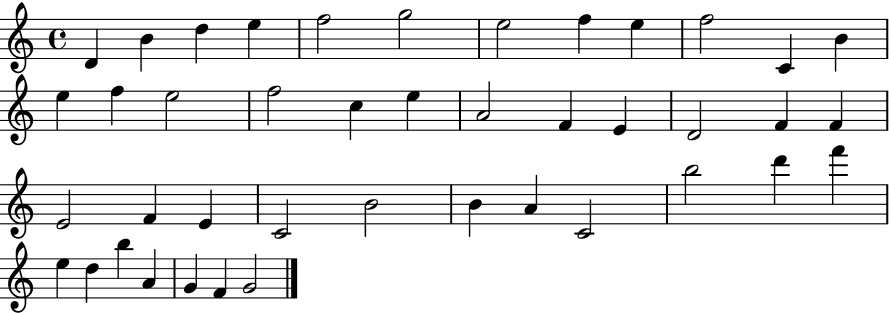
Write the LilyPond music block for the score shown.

{
  \clef treble
  \time 4/4
  \defaultTimeSignature
  \key c \major
  d'4 b'4 d''4 e''4 | f''2 g''2 | e''2 f''4 e''4 | f''2 c'4 b'4 | \break e''4 f''4 e''2 | f''2 c''4 e''4 | a'2 f'4 e'4 | d'2 f'4 f'4 | \break e'2 f'4 e'4 | c'2 b'2 | b'4 a'4 c'2 | b''2 d'''4 f'''4 | \break e''4 d''4 b''4 a'4 | g'4 f'4 g'2 | \bar "|."
}